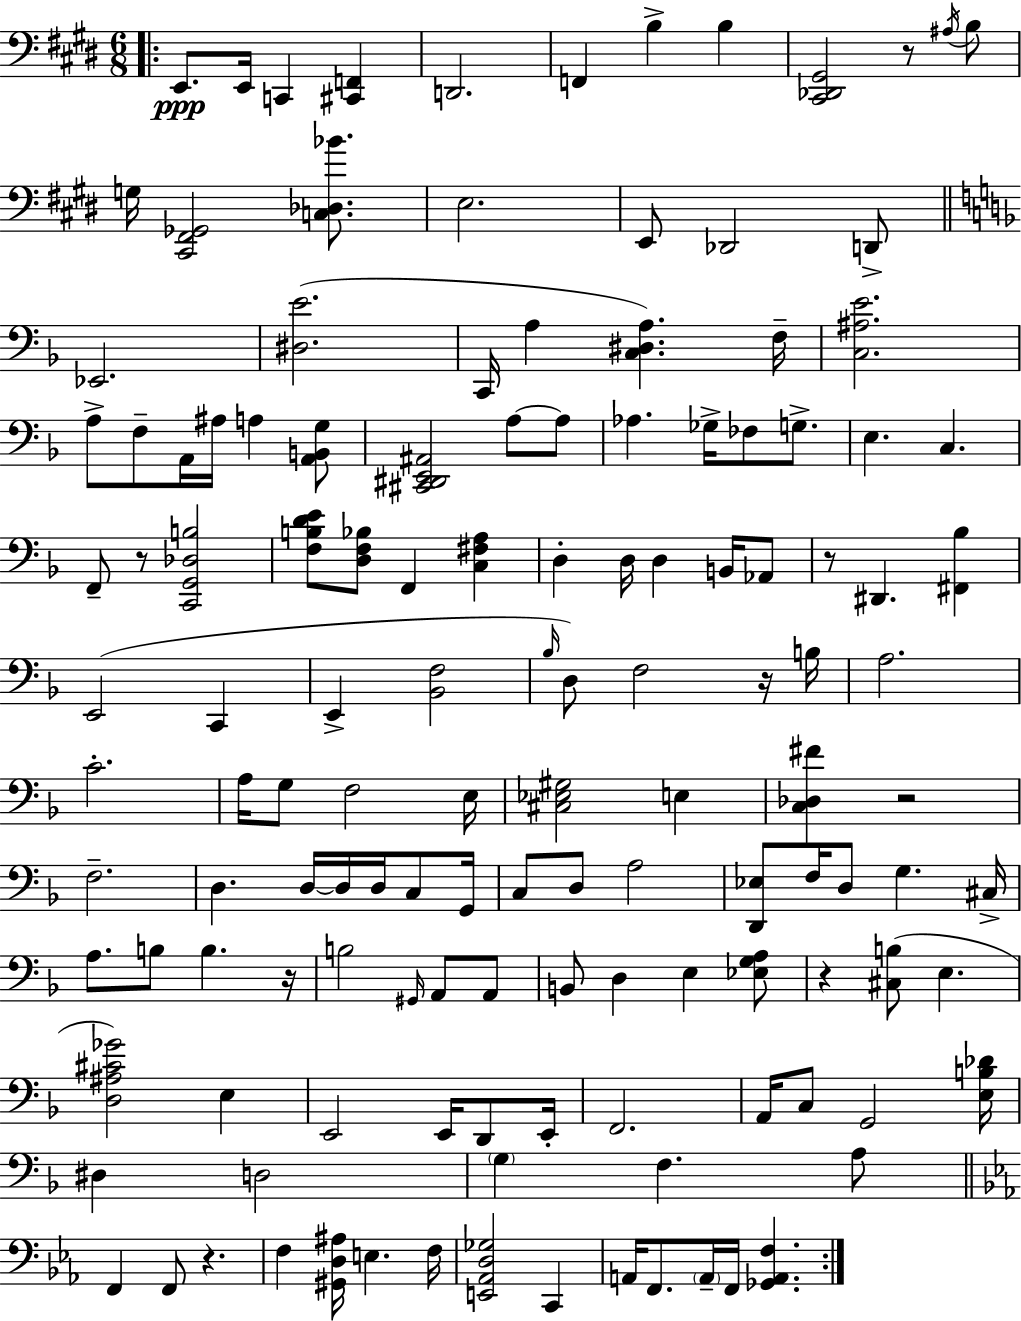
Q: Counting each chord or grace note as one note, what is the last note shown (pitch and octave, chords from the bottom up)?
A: [Gb2,A2,F3]